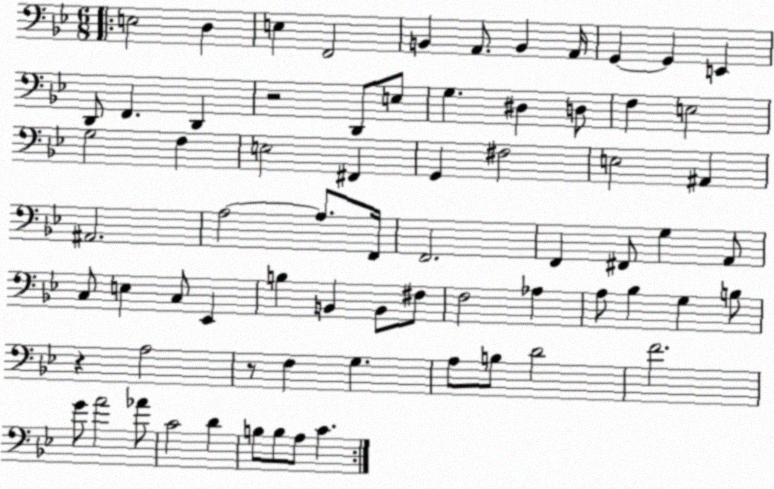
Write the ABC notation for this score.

X:1
T:
M:6/8
L:1/8
K:Bb clef=bass
|: =E,4 D,2 | =E,2 F,,4 | =B,,2 A,,3/2 =B,,2 A,,/2 | G,,2- G,,2 =E,,2 |
D,, F,,3 D,,2 | z4 D,, =E, | G,3 ^D,2 =D, | F,2 =E,4 |
G,4 F,2 | =E,4 ^F,,2 | G,,2 ^F,4 | =E,4 ^A,,2 |
^A,,6 | A,4- A,3/2 F,,/2 | F,,6 | F,,2 ^F,, G,2 A,, |
C, =E,2 C, _E,,2 | =B,2 =B,,2 =B,, ^F, | F,4 _A,2 | A, B,2 G,2 =B, |
z2 A,4 | z F,2 G,3 | A, =B, D4 | F6 |
G A4 _A | C4 D2 | =B, =B, A, C3 :|